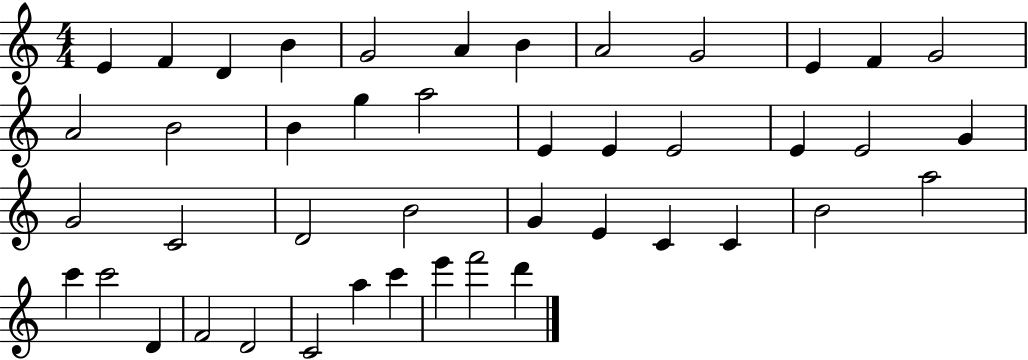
E4/q F4/q D4/q B4/q G4/h A4/q B4/q A4/h G4/h E4/q F4/q G4/h A4/h B4/h B4/q G5/q A5/h E4/q E4/q E4/h E4/q E4/h G4/q G4/h C4/h D4/h B4/h G4/q E4/q C4/q C4/q B4/h A5/h C6/q C6/h D4/q F4/h D4/h C4/h A5/q C6/q E6/q F6/h D6/q